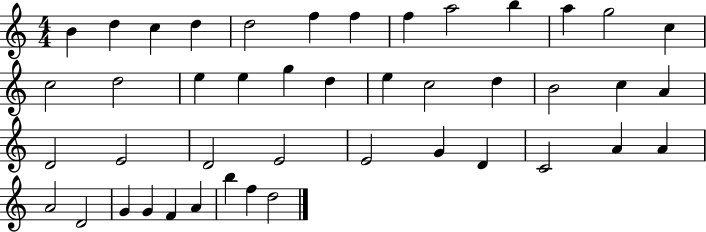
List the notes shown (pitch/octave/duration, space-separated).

B4/q D5/q C5/q D5/q D5/h F5/q F5/q F5/q A5/h B5/q A5/q G5/h C5/q C5/h D5/h E5/q E5/q G5/q D5/q E5/q C5/h D5/q B4/h C5/q A4/q D4/h E4/h D4/h E4/h E4/h G4/q D4/q C4/h A4/q A4/q A4/h D4/h G4/q G4/q F4/q A4/q B5/q F5/q D5/h